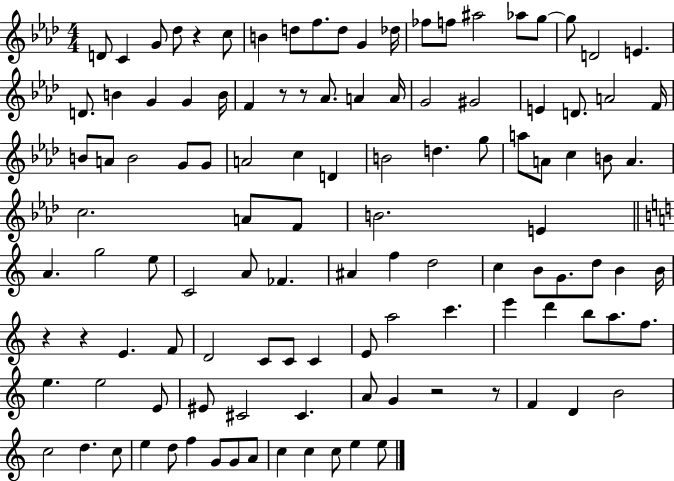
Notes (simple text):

D4/e C4/q G4/e Db5/e R/q C5/e B4/q D5/e F5/e. D5/e G4/q Db5/s Fb5/e F5/e A#5/h Ab5/e G5/e G5/e D4/h E4/q. D4/e. B4/q G4/q G4/q B4/s F4/q R/e R/e Ab4/e. A4/q A4/s G4/h G#4/h E4/q D4/e. A4/h F4/s B4/e A4/e B4/h G4/e G4/e A4/h C5/q D4/q B4/h D5/q. G5/e A5/e A4/e C5/q B4/e A4/q. C5/h. A4/e F4/e B4/h. E4/q A4/q. G5/h E5/e C4/h A4/e Fb4/q. A#4/q F5/q D5/h C5/q B4/e G4/e. D5/e B4/q B4/s R/q R/q E4/q. F4/e D4/h C4/e C4/e C4/q E4/e A5/h C6/q. E6/q D6/q B5/e A5/e. F5/e. E5/q. E5/h E4/e E#4/e C#4/h C#4/q. A4/e G4/q R/h R/e F4/q D4/q B4/h C5/h D5/q. C5/e E5/q D5/e F5/q G4/e G4/e A4/e C5/q C5/q C5/e E5/q E5/e